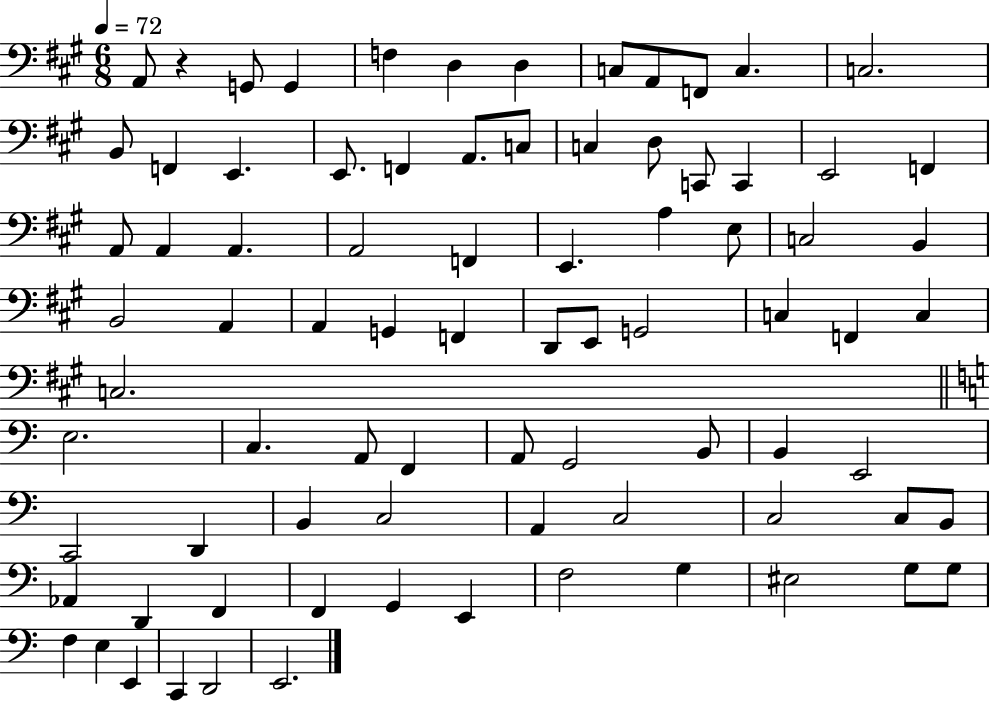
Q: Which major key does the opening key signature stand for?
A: A major